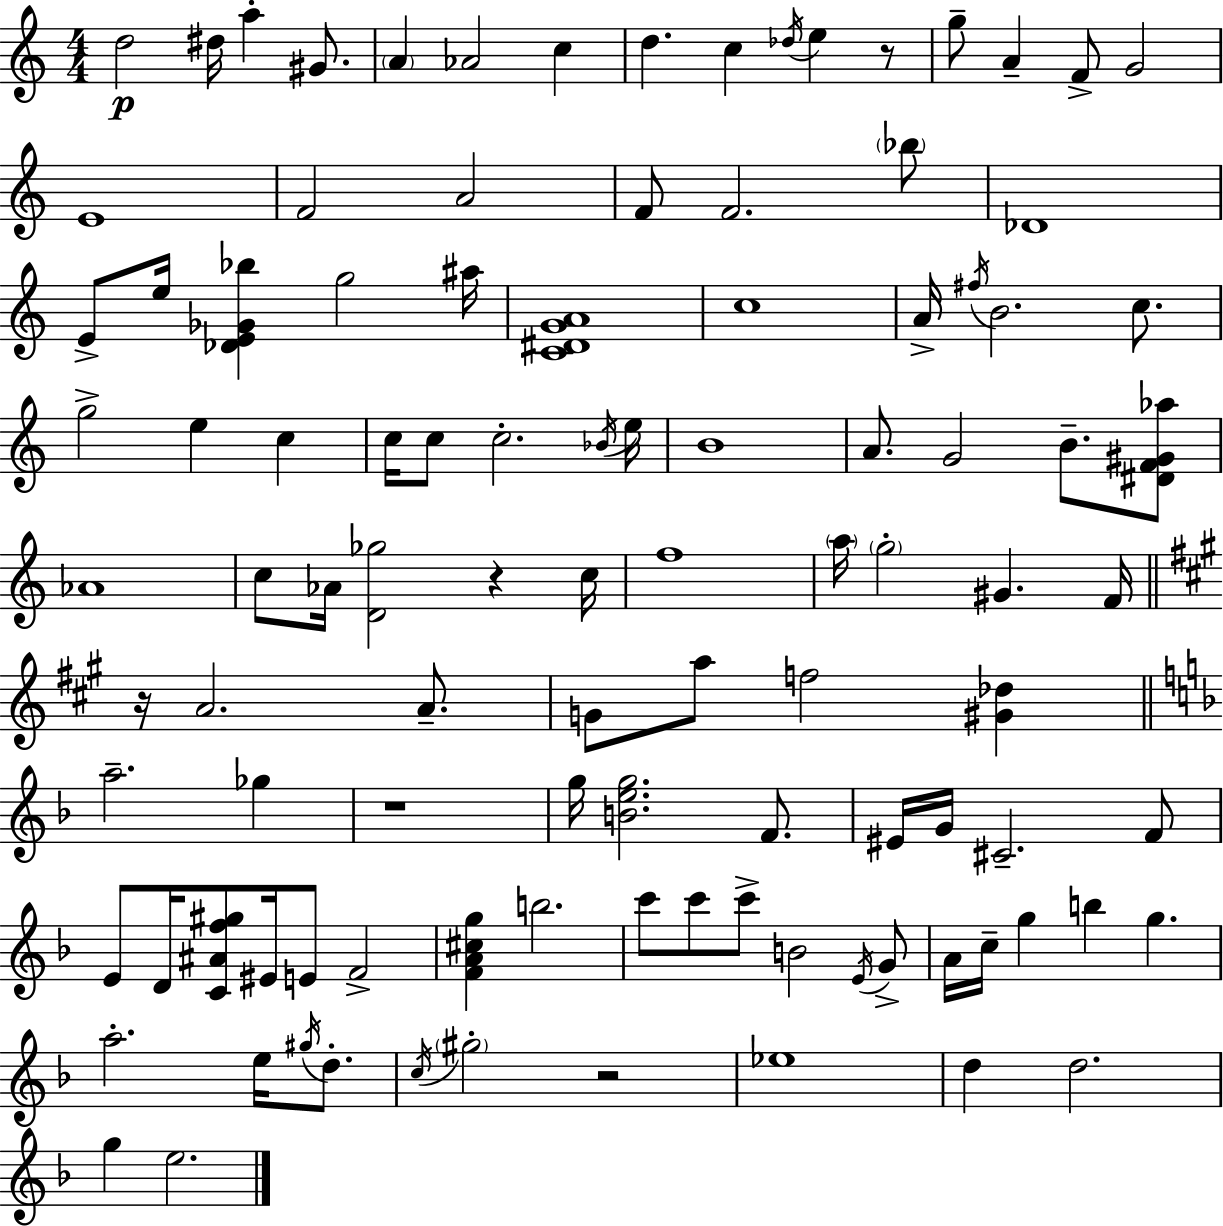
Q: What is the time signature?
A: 4/4